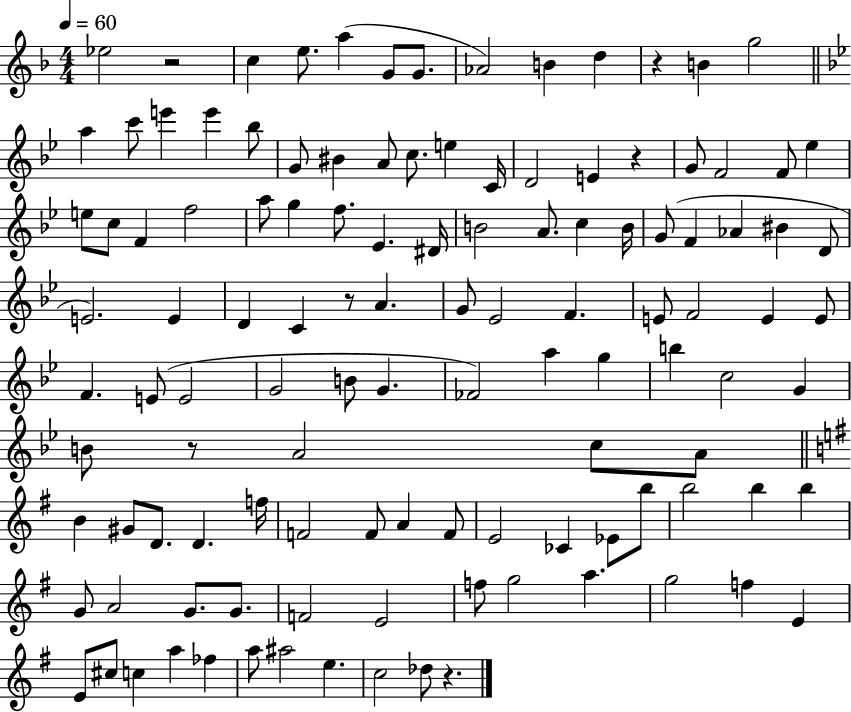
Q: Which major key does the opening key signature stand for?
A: F major